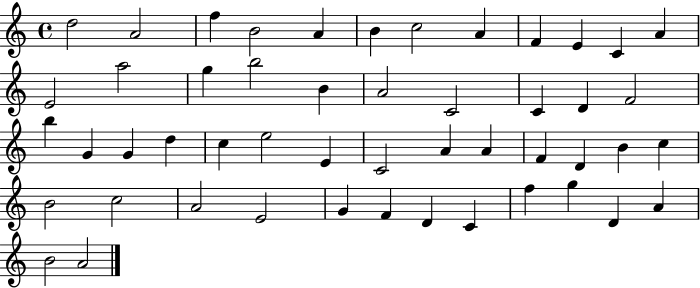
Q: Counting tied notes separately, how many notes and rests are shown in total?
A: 50